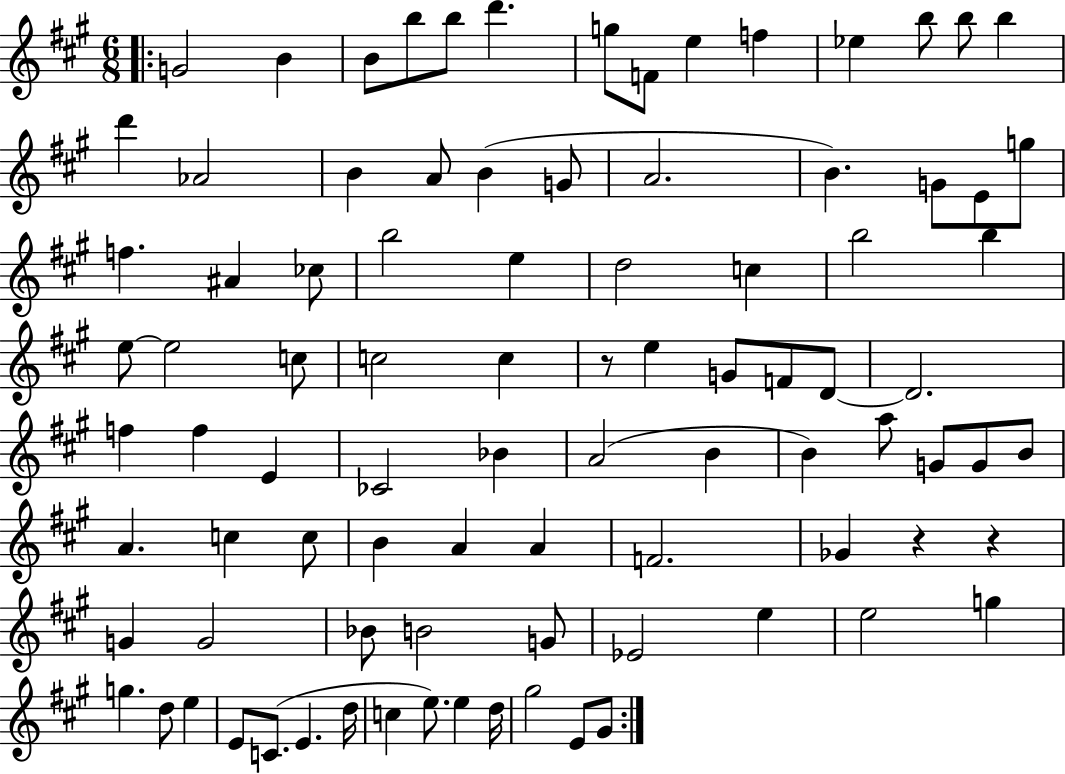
X:1
T:
M:6/8
L:1/8
K:A
|: =G4 B2 | B b b d'3 | =g =F e2 =f2 | _e2 b b b2 |
d'2 _A4 | B2 A (B2 =G | A6 | B3) =G E =g |
=f3 ^A2 _c | b4 e2 | d4 =c2 | b4 b2 |
e- e4 =c | =c4 =c2 | z e2 =G =F D- | D6 |
=f2 =f2 E2 | _C4 _B2 | (A4 B2 | B2) a =G =G B |
A3 =c2 =c | B2 A2 A2 | =F6 | _G2 z2 z2 |
=G2 =G4 | _B =B4 =G | _E4 =e2 | e4 =g2 |
=g3 d e2 | E (=C3/2 E3 d/2 | =c2 e3/2) e2 d/2 | g4 E G :|